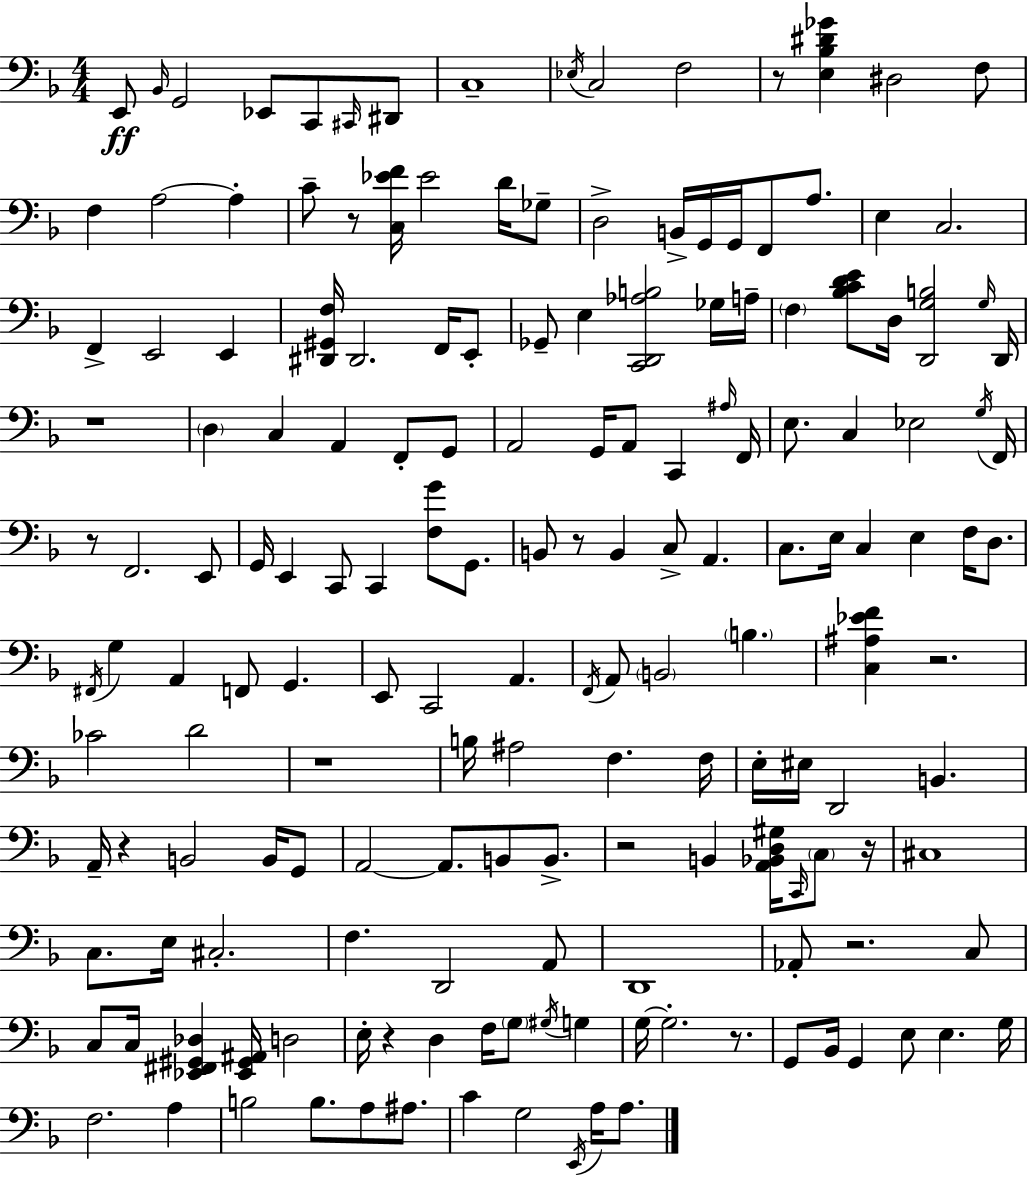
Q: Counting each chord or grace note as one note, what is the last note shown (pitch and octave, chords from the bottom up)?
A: A3